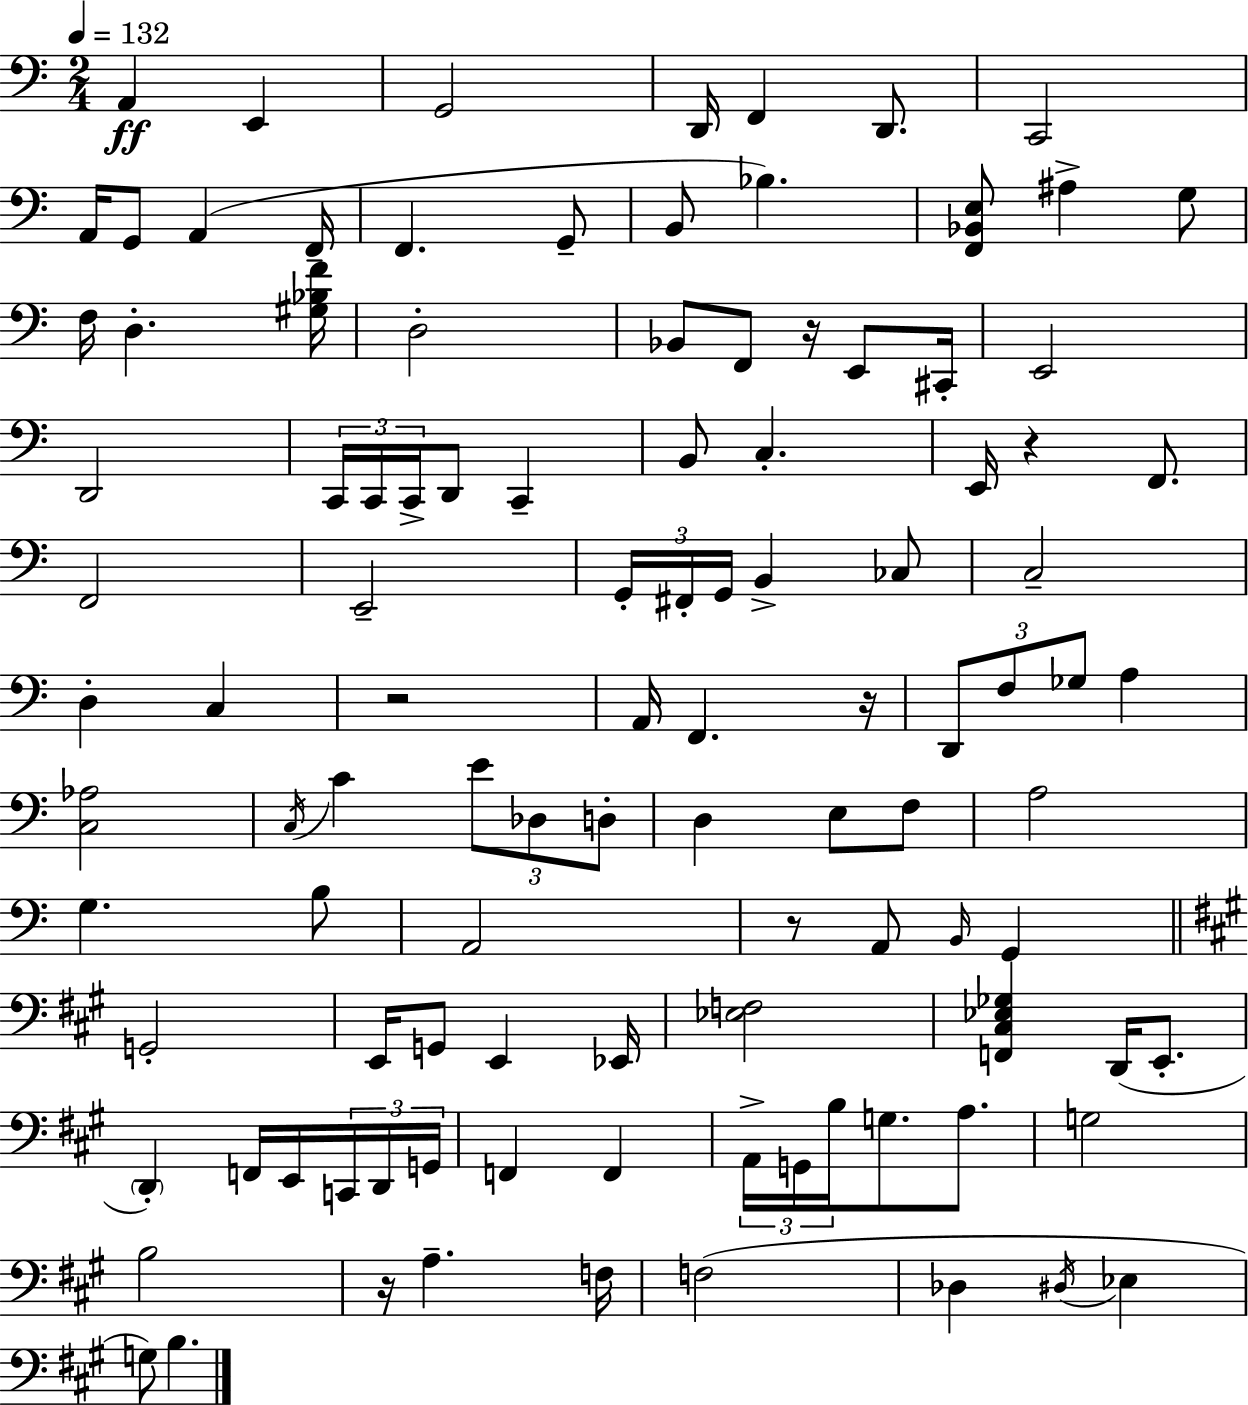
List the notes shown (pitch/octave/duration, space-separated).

A2/q E2/q G2/h D2/s F2/q D2/e. C2/h A2/s G2/e A2/q F2/s F2/q. G2/e B2/e Bb3/q. [F2,Bb2,E3]/e A#3/q G3/e F3/s D3/q. [G#3,Bb3,F4]/s D3/h Bb2/e F2/e R/s E2/e C#2/s E2/h D2/h 3(C2/s C2/s C2/s) D2/e C2/q B2/e C3/q. E2/s R/q F2/e. F2/h E2/h 3(G2/s F#2/s G2/s) B2/q Cb3/e C3/h D3/q C3/q R/h A2/s F2/q. R/s 3(D2/e F3/e Gb3/e) A3/q [C3,Ab3]/h {C3/s} C4/q 3(E4/e Db3/e D3/e) D3/q E3/e F3/e A3/h G3/q. B3/e A2/h R/e A2/e {B2/s} G2/q G2/h E2/s G2/e E2/q Eb2/s [Eb3,F3]/h [F2,C#3,Eb3,Gb3]/q D2/s E2/e. D2/q F2/s E2/s 3(C2/s D2/s G2/s) F2/q F2/q 3(A2/s G2/s B3/s) G3/e. A3/e. G3/h B3/h R/s A3/q. F3/s F3/h Db3/q {D#3/s} Eb3/q G3/e B3/q.